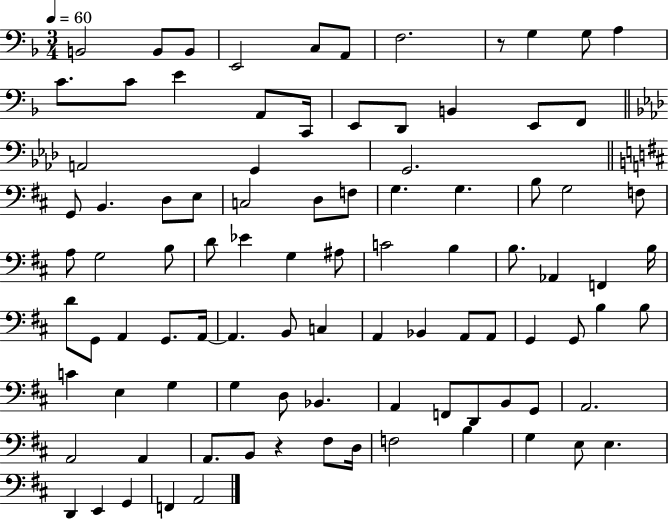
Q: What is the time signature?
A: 3/4